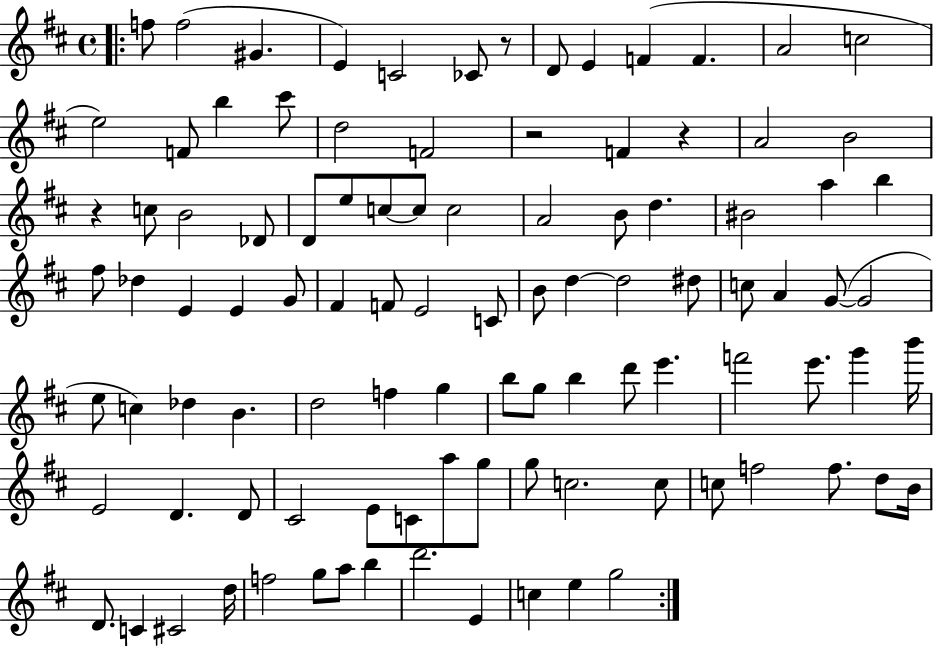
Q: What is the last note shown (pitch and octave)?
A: G5